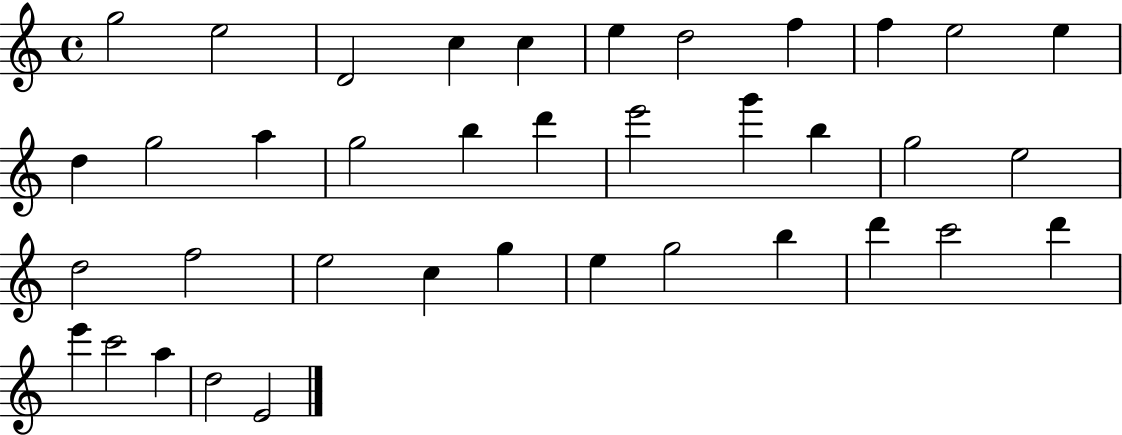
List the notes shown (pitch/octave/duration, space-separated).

G5/h E5/h D4/h C5/q C5/q E5/q D5/h F5/q F5/q E5/h E5/q D5/q G5/h A5/q G5/h B5/q D6/q E6/h G6/q B5/q G5/h E5/h D5/h F5/h E5/h C5/q G5/q E5/q G5/h B5/q D6/q C6/h D6/q E6/q C6/h A5/q D5/h E4/h